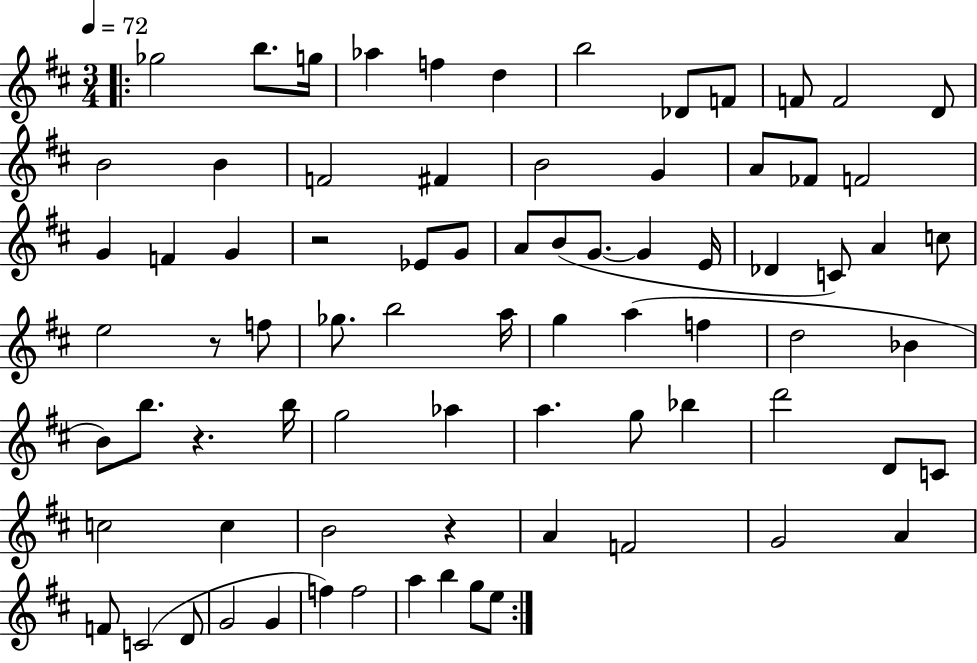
Gb5/h B5/e. G5/s Ab5/q F5/q D5/q B5/h Db4/e F4/e F4/e F4/h D4/e B4/h B4/q F4/h F#4/q B4/h G4/q A4/e Fb4/e F4/h G4/q F4/q G4/q R/h Eb4/e G4/e A4/e B4/e G4/e. G4/q E4/s Db4/q C4/e A4/q C5/e E5/h R/e F5/e Gb5/e. B5/h A5/s G5/q A5/q F5/q D5/h Bb4/q B4/e B5/e. R/q. B5/s G5/h Ab5/q A5/q. G5/e Bb5/q D6/h D4/e C4/e C5/h C5/q B4/h R/q A4/q F4/h G4/h A4/q F4/e C4/h D4/e G4/h G4/q F5/q F5/h A5/q B5/q G5/e E5/e